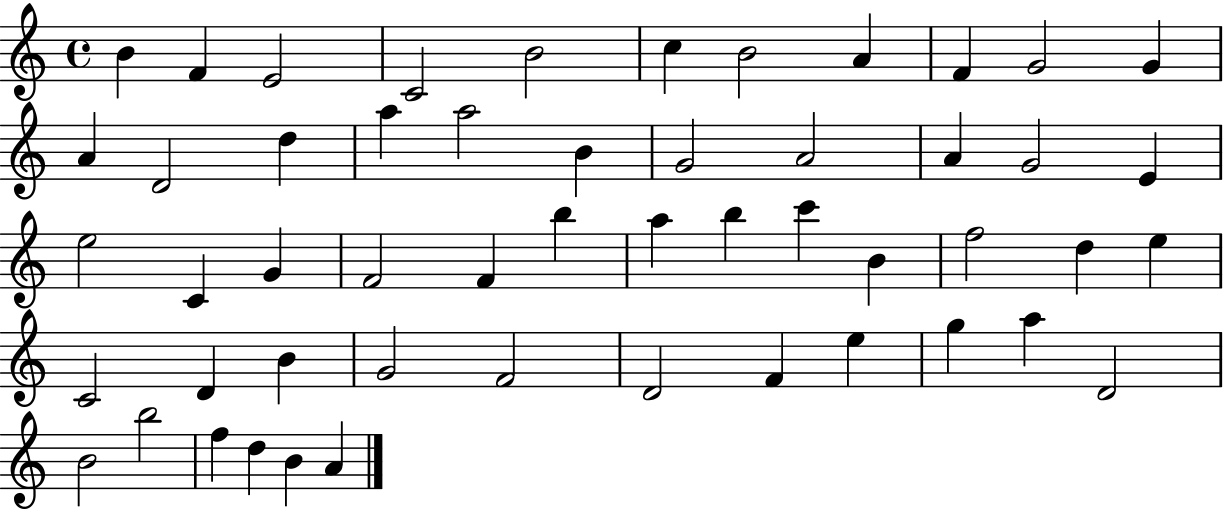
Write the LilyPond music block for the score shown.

{
  \clef treble
  \time 4/4
  \defaultTimeSignature
  \key c \major
  b'4 f'4 e'2 | c'2 b'2 | c''4 b'2 a'4 | f'4 g'2 g'4 | \break a'4 d'2 d''4 | a''4 a''2 b'4 | g'2 a'2 | a'4 g'2 e'4 | \break e''2 c'4 g'4 | f'2 f'4 b''4 | a''4 b''4 c'''4 b'4 | f''2 d''4 e''4 | \break c'2 d'4 b'4 | g'2 f'2 | d'2 f'4 e''4 | g''4 a''4 d'2 | \break b'2 b''2 | f''4 d''4 b'4 a'4 | \bar "|."
}